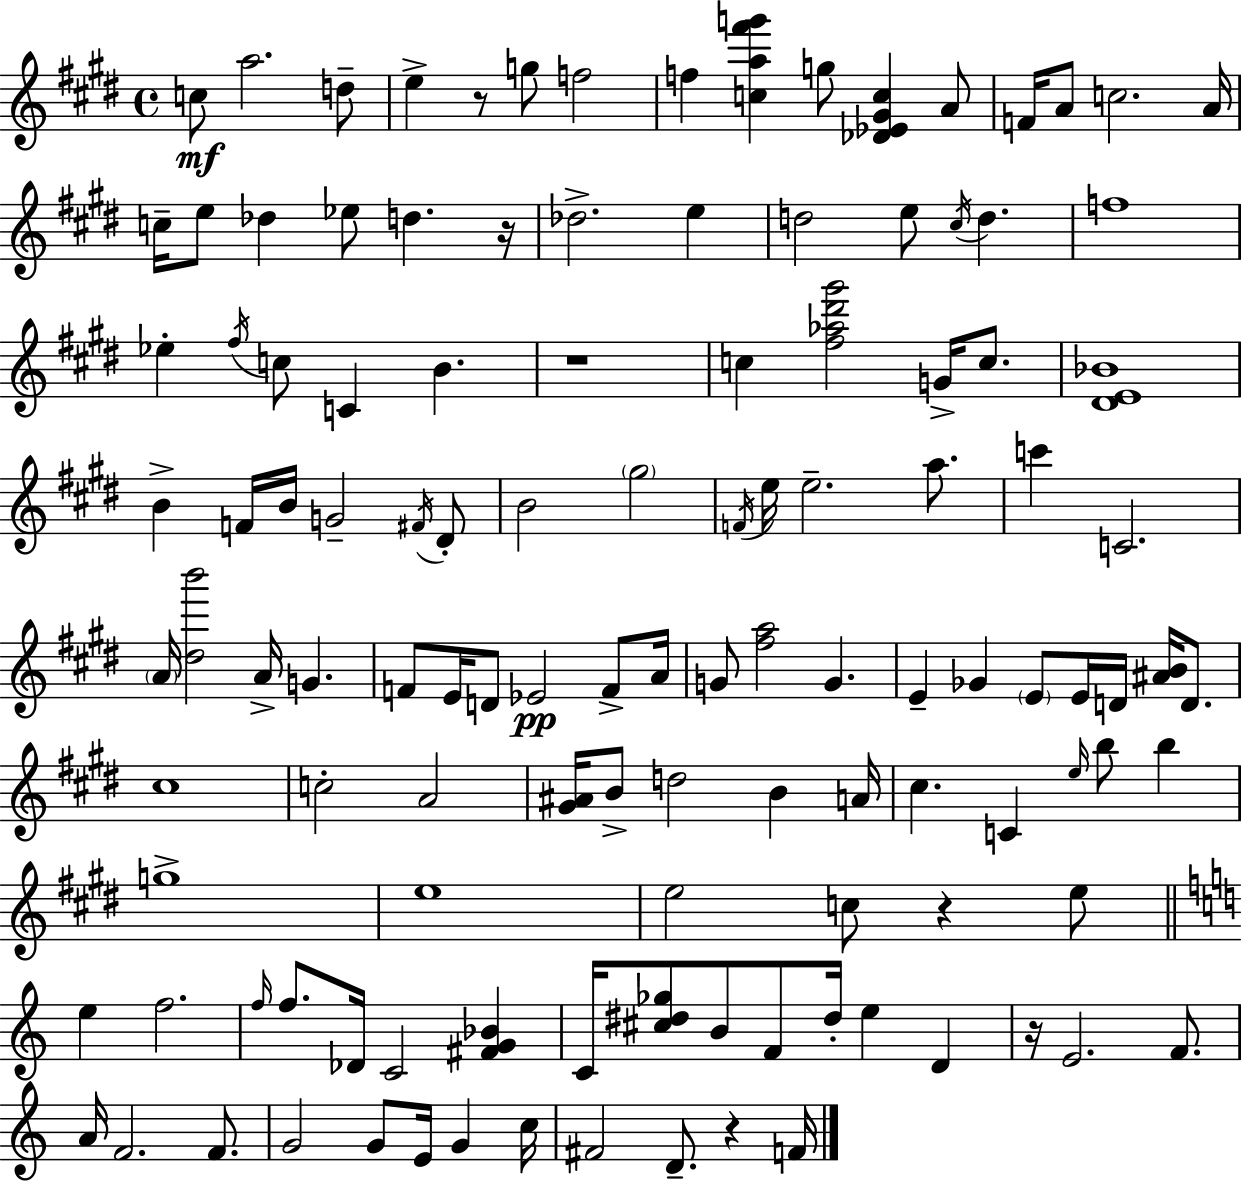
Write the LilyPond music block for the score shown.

{
  \clef treble
  \time 4/4
  \defaultTimeSignature
  \key e \major
  c''8\mf a''2. d''8-- | e''4-> r8 g''8 f''2 | f''4 <c'' a'' fis''' g'''>4 g''8 <des' ees' gis' c''>4 a'8 | f'16 a'8 c''2. a'16 | \break c''16-- e''8 des''4 ees''8 d''4. r16 | des''2.-> e''4 | d''2 e''8 \acciaccatura { cis''16 } d''4. | f''1 | \break ees''4-. \acciaccatura { fis''16 } c''8 c'4 b'4. | r1 | c''4 <fis'' aes'' dis''' gis'''>2 g'16-> c''8. | <dis' e' bes'>1 | \break b'4-> f'16 b'16 g'2-- \acciaccatura { fis'16 } dis'8-. | b'2 \parenthesize gis''2 | \acciaccatura { f'16 } e''16 e''2.-- a''8. | c'''4 c'2. | \break \parenthesize a'16 <dis'' b'''>2 a'16-> g'4. | f'8 e'16 d'8 ees'2\pp f'8-> a'16 | g'8 <fis'' a''>2 g'4. | e'4-- ges'4 \parenthesize e'8 e'16 d'16 <ais' b'>16 d'8. | \break cis''1 | c''2-. a'2 | <gis' ais'>16 b'8-> d''2 b'4 a'16 | cis''4. c'4 \grace { e''16 } b''8 b''4 | \break g''1-> | e''1 | e''2 c''8 r4 e''8 | \bar "||" \break \key c \major e''4 f''2. | \grace { f''16 } f''8. des'16 c'2 <fis' g' bes'>4 | c'16 <cis'' dis'' ges''>8 b'8 f'8 dis''16-. e''4 d'4 | r16 e'2. f'8. | \break a'16 f'2. f'8. | g'2 g'8 e'16 g'4 c''16 | fis'2 d'8.-- r4 f'16 | \bar "|."
}